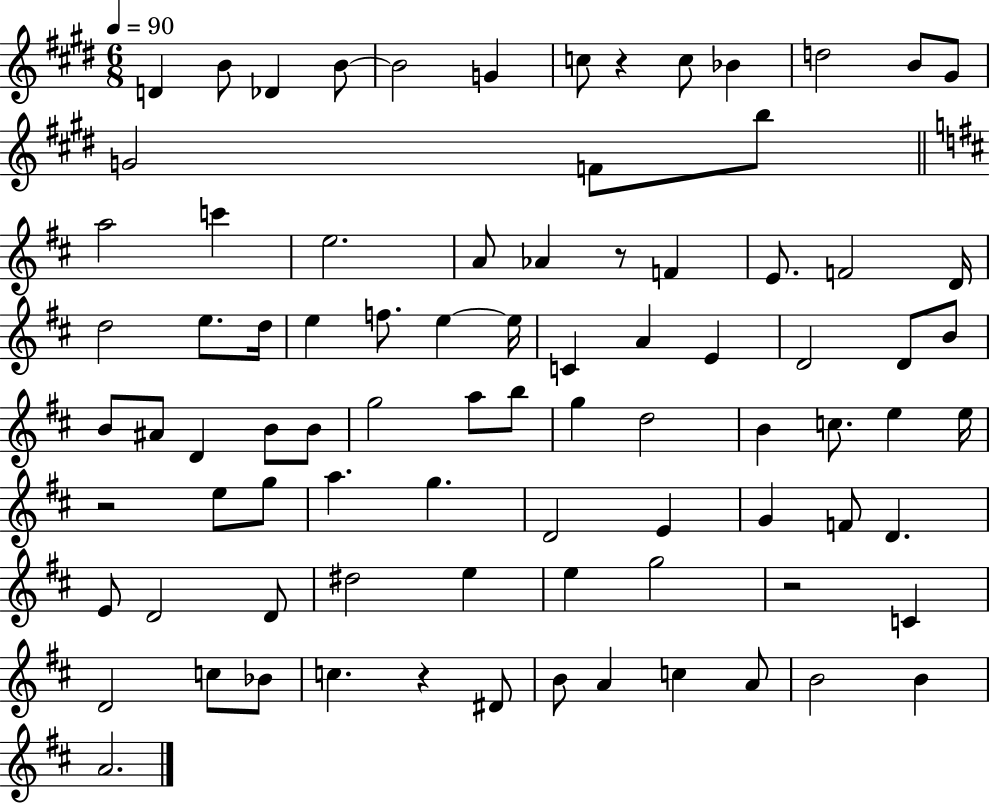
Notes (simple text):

D4/q B4/e Db4/q B4/e B4/h G4/q C5/e R/q C5/e Bb4/q D5/h B4/e G#4/e G4/h F4/e B5/e A5/h C6/q E5/h. A4/e Ab4/q R/e F4/q E4/e. F4/h D4/s D5/h E5/e. D5/s E5/q F5/e. E5/q E5/s C4/q A4/q E4/q D4/h D4/e B4/e B4/e A#4/e D4/q B4/e B4/e G5/h A5/e B5/e G5/q D5/h B4/q C5/e. E5/q E5/s R/h E5/e G5/e A5/q. G5/q. D4/h E4/q G4/q F4/e D4/q. E4/e D4/h D4/e D#5/h E5/q E5/q G5/h R/h C4/q D4/h C5/e Bb4/e C5/q. R/q D#4/e B4/e A4/q C5/q A4/e B4/h B4/q A4/h.